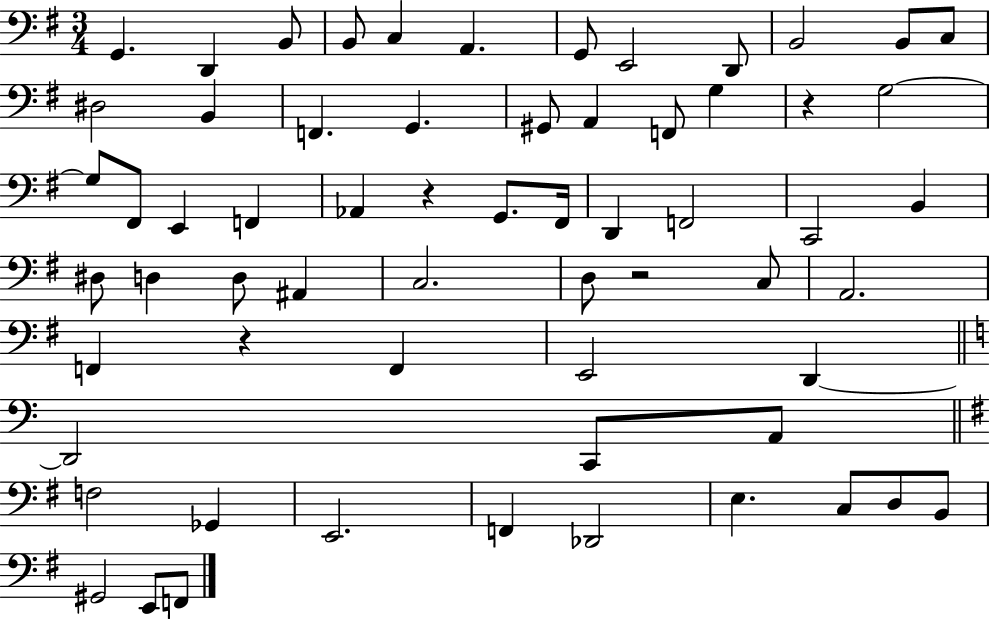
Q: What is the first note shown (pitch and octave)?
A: G2